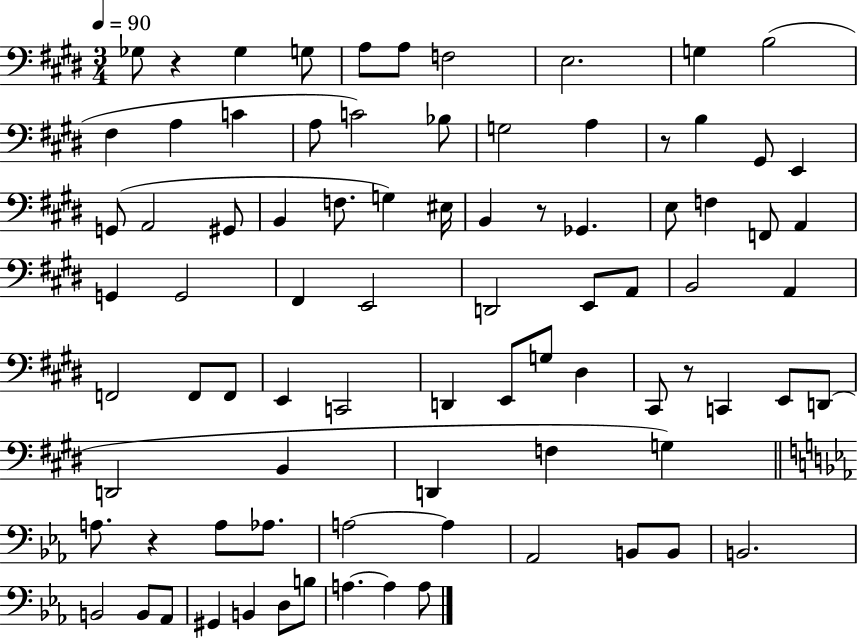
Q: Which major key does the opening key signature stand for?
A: E major